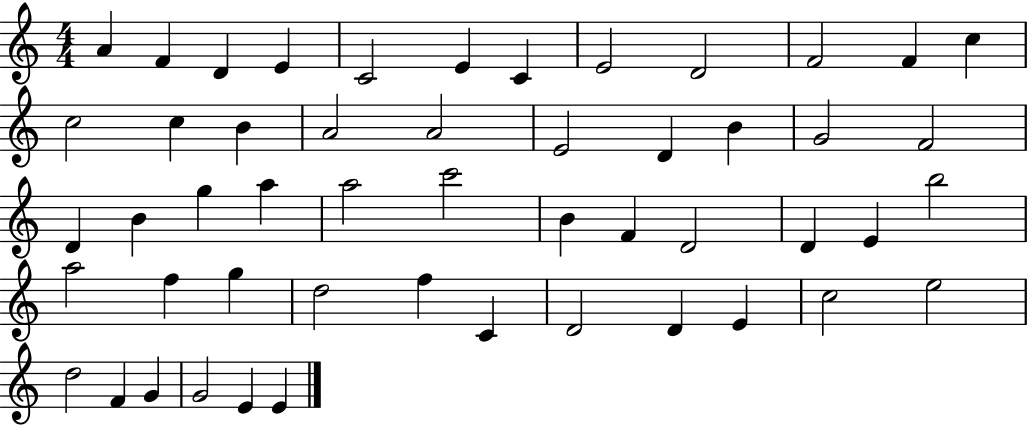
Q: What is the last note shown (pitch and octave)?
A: E4